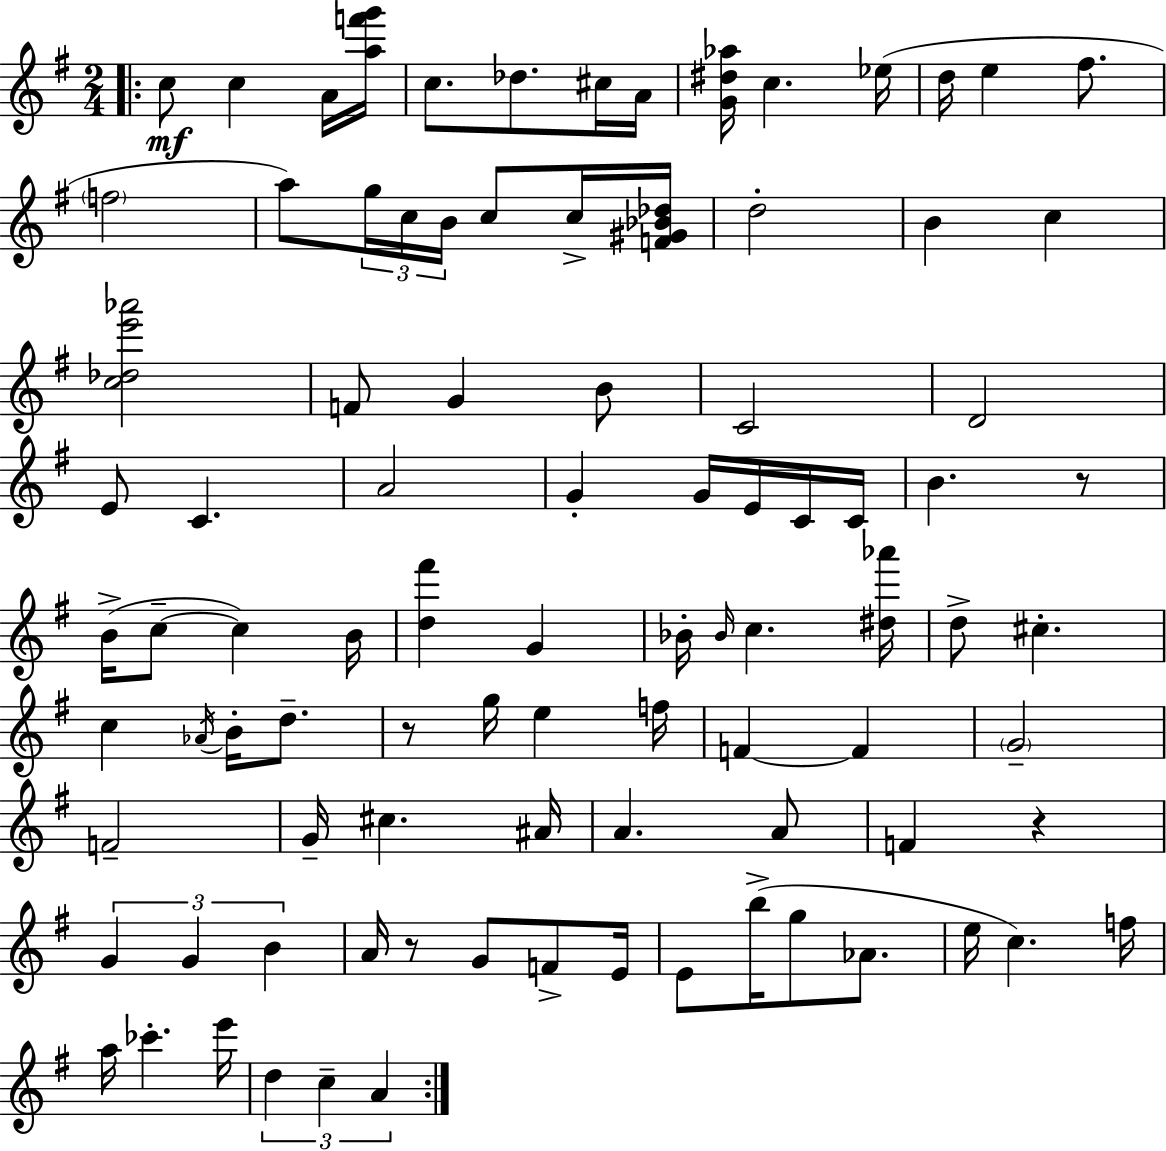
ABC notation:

X:1
T:
M:2/4
L:1/8
K:Em
|: !mf!c c2 A/2 [a=f'g']/2 | c3/2 _d3/2 ^c/2 A/2 | [G^d_a]/2 c3 (_e/2 | d/2 e2 f3/2 |
=f4 | a) (3g/2 c/2 B/2 c !accent!c/2 [=F^G_B_d]/2 | .d4 | B2 c2 |
[c_de'_a']4 | =F G2 B | C4 | D4 |
E C3 | A4 | .G2 G/2 E/2 C/2 C/2 | B3 z |
(!accent!B/2 !tenuto!c- c2) B/2 | [df']2 G2 | ._B/2 {_B/2} c3 [^d_a']/2 | !accent!d .^c3 |
c2 {/_A/2} .B/2 !tenuto!d3/2 | z g/2 e2 =f/2 | =F2- =F2 | !tenuto!G4 |
!tenuto!=F4 | !tenuto!G/2 ^c3 ^A/2 | A3 A | =F2 z2 |
(3G2 G2 B2 | A/2 z G !accent!=F E/2 | E (!accent!b/2 g _A3/2 | e/2 c3) =f/2 |
a/2 ._c'3 e'/2 | (3d2 !tenuto!c2 A2 :|